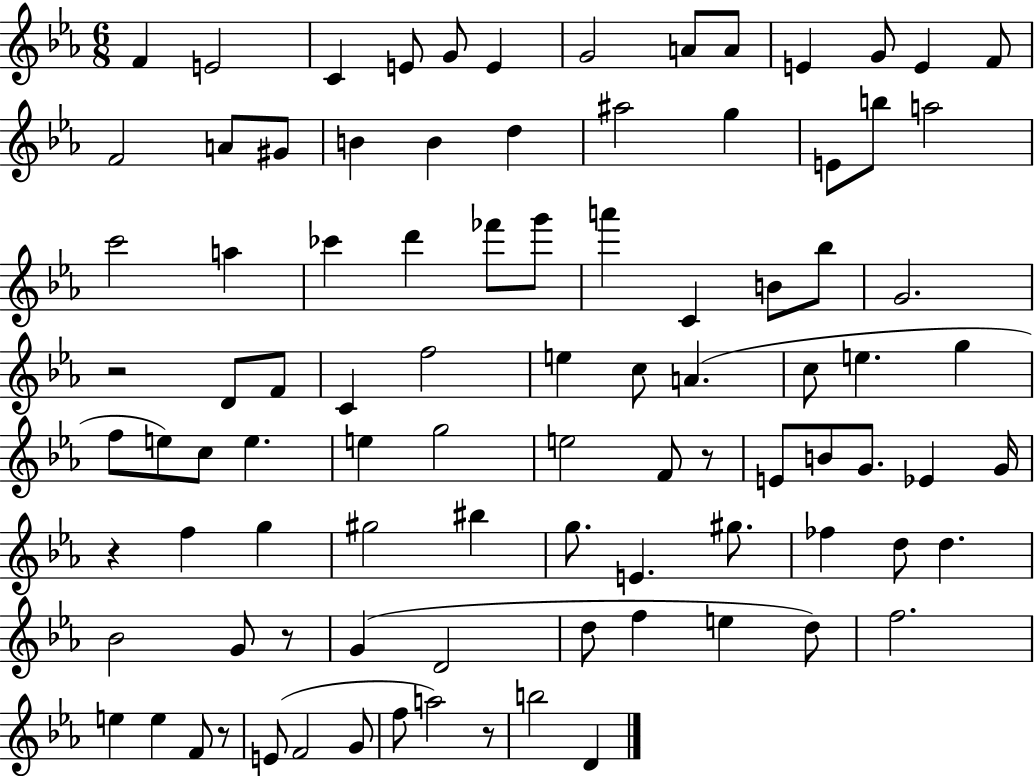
F4/q E4/h C4/q E4/e G4/e E4/q G4/h A4/e A4/e E4/q G4/e E4/q F4/e F4/h A4/e G#4/e B4/q B4/q D5/q A#5/h G5/q E4/e B5/e A5/h C6/h A5/q Cb6/q D6/q Fb6/e G6/e A6/q C4/q B4/e Bb5/e G4/h. R/h D4/e F4/e C4/q F5/h E5/q C5/e A4/q. C5/e E5/q. G5/q F5/e E5/e C5/e E5/q. E5/q G5/h E5/h F4/e R/e E4/e B4/e G4/e. Eb4/q G4/s R/q F5/q G5/q G#5/h B#5/q G5/e. E4/q. G#5/e. Fb5/q D5/e D5/q. Bb4/h G4/e R/e G4/q D4/h D5/e F5/q E5/q D5/e F5/h. E5/q E5/q F4/e R/e E4/e F4/h G4/e F5/e A5/h R/e B5/h D4/q